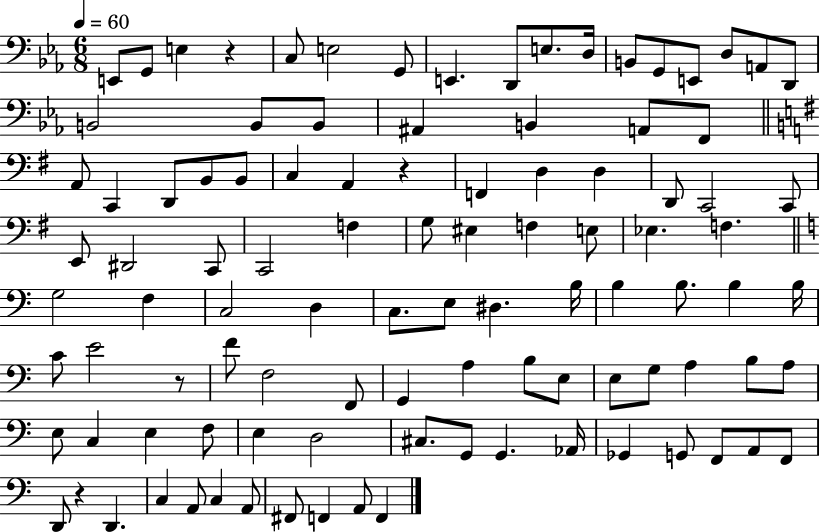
E2/e G2/e E3/q R/q C3/e E3/h G2/e E2/q. D2/e E3/e. D3/s B2/e G2/e E2/e D3/e A2/e D2/e B2/h B2/e B2/e A#2/q B2/q A2/e F2/e A2/e C2/q D2/e B2/e B2/e C3/q A2/q R/q F2/q D3/q D3/q D2/e C2/h C2/e E2/e D#2/h C2/e C2/h F3/q G3/e E#3/q F3/q E3/e Eb3/q. F3/q. G3/h F3/q C3/h D3/q C3/e. E3/e D#3/q. B3/s B3/q B3/e. B3/q B3/s C4/e E4/h R/e F4/e F3/h F2/e G2/q A3/q B3/e E3/e E3/e G3/e A3/q B3/e A3/e E3/e C3/q E3/q F3/e E3/q D3/h C#3/e. G2/e G2/q. Ab2/s Gb2/q G2/e F2/e A2/e F2/e D2/e R/q D2/q. C3/q A2/e C3/q A2/e F#2/e F2/q A2/e F2/q